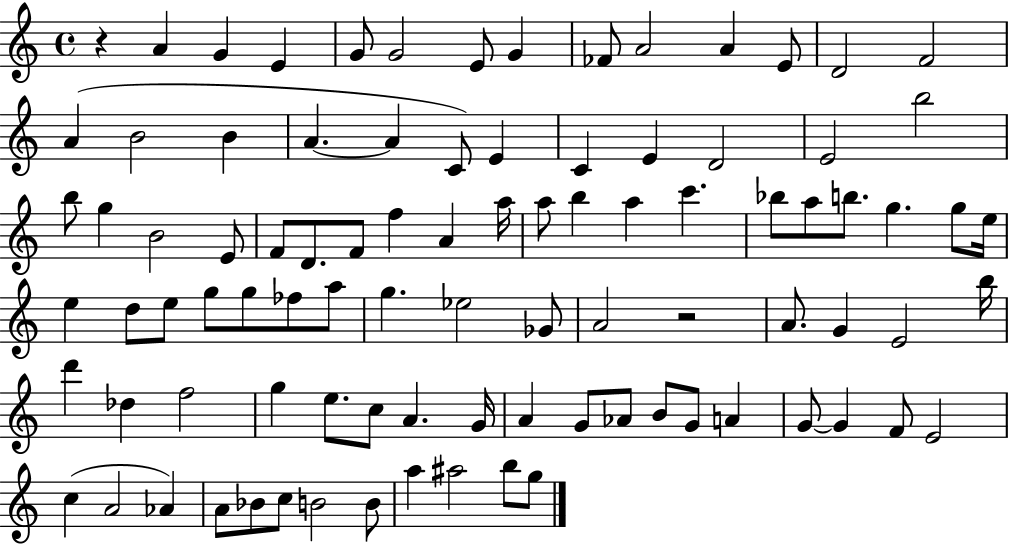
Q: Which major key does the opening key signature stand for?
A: C major